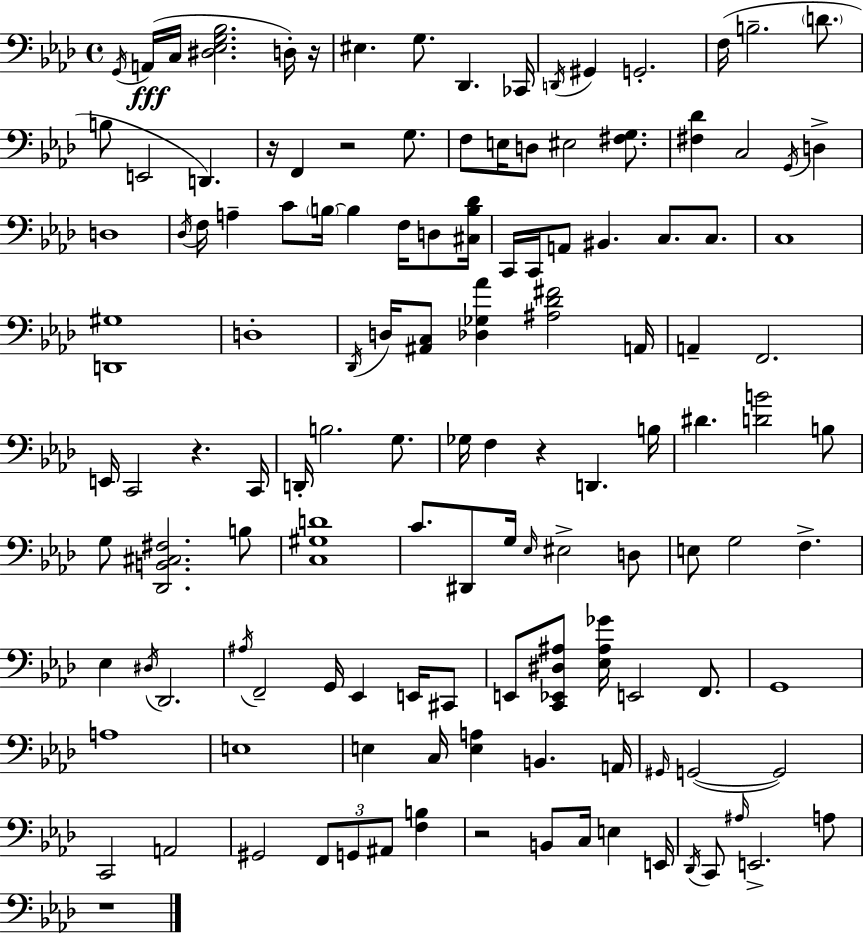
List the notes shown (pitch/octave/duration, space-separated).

{G2/s} A2/s C3/s [D#3,Eb3,G3,Bb3]/h. D3/s R/s E#3/q. G3/e. Db2/q. Cb2/s {D2/s} G#2/q G2/h. F3/s B3/h. D4/e. B3/e E2/h D2/q. R/s F2/q R/h G3/e. F3/e E3/s D3/e E#3/h [F#3,G3]/e. [F#3,Db4]/q C3/h {G2/s} D3/q D3/w {Db3/s} F3/s A3/q C4/e B3/s B3/q F3/s D3/e [C#3,B3,Db4]/s C2/s C2/s A2/e B#2/q. C3/e. C3/e. C3/w [D2,G#3]/w D3/w {Db2/s} D3/s [A#2,C3]/e [Db3,Gb3,Ab4]/q [A#3,Db4,F#4]/h A2/s A2/q F2/h. E2/s C2/h R/q. C2/s D2/s B3/h. G3/e. Gb3/s F3/q R/q D2/q. B3/s D#4/q. [D4,B4]/h B3/e G3/e [Db2,B2,C#3,F#3]/h. B3/e [C3,G#3,D4]/w C4/e. D#2/e G3/s {Eb3/s} E#3/h D3/e E3/e G3/h F3/q. Eb3/q {D#3/s} Db2/h. {A#3/s} F2/h G2/s Eb2/q E2/s C#2/e E2/e [C2,Eb2,D#3,A#3]/e [Eb3,A#3,Gb4]/s E2/h F2/e. G2/w A3/w E3/w E3/q C3/s [E3,A3]/q B2/q. A2/s {G#2/s} G2/h G2/h C2/h A2/h G#2/h 3(F2/e G2/e A#2/e) [F3,B3]/q R/h B2/e C3/s E3/q E2/s {Db2/s} C2/e {A#3/s} E2/h. A3/e R/w